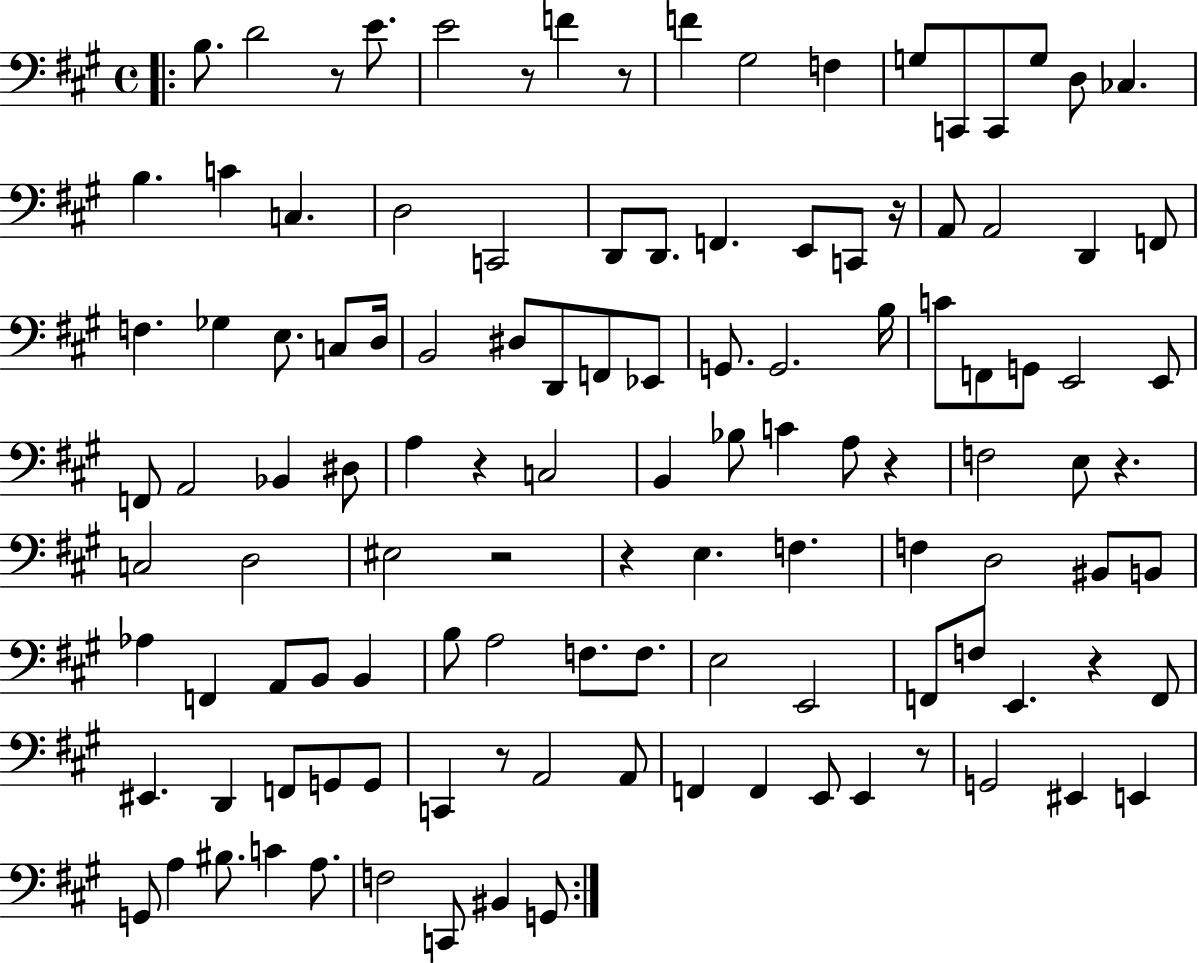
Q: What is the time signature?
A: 4/4